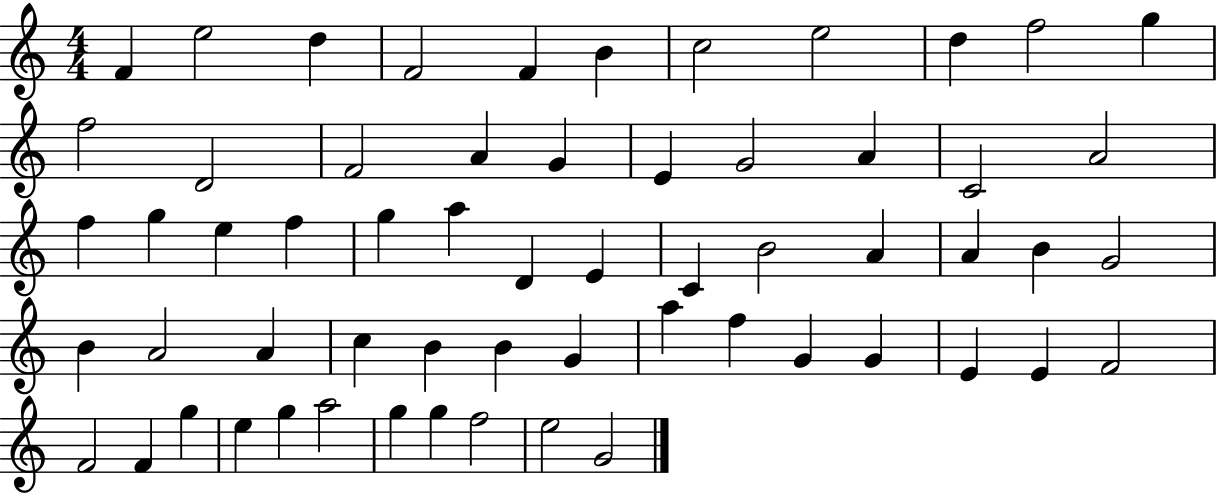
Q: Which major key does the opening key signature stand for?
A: C major